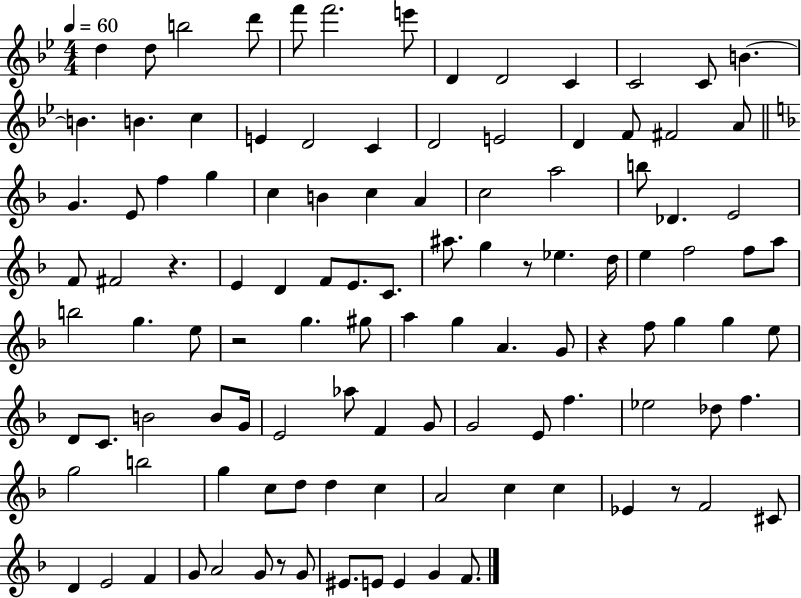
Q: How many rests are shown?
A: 6